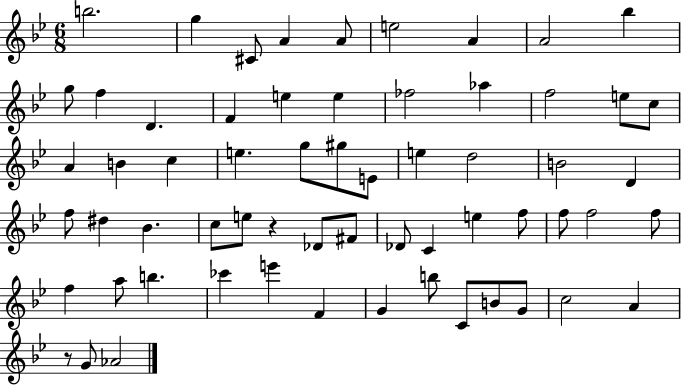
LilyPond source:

{
  \clef treble
  \numericTimeSignature
  \time 6/8
  \key bes \major
  b''2. | g''4 cis'8 a'4 a'8 | e''2 a'4 | a'2 bes''4 | \break g''8 f''4 d'4. | f'4 e''4 e''4 | fes''2 aes''4 | f''2 e''8 c''8 | \break a'4 b'4 c''4 | e''4. g''8 gis''8 e'8 | e''4 d''2 | b'2 d'4 | \break f''8 dis''4 bes'4. | c''8 e''8 r4 des'8 fis'8 | des'8 c'4 e''4 f''8 | f''8 f''2 f''8 | \break f''4 a''8 b''4. | ces'''4 e'''4 f'4 | g'4 b''8 c'8 b'8 g'8 | c''2 a'4 | \break r8 g'8 aes'2 | \bar "|."
}